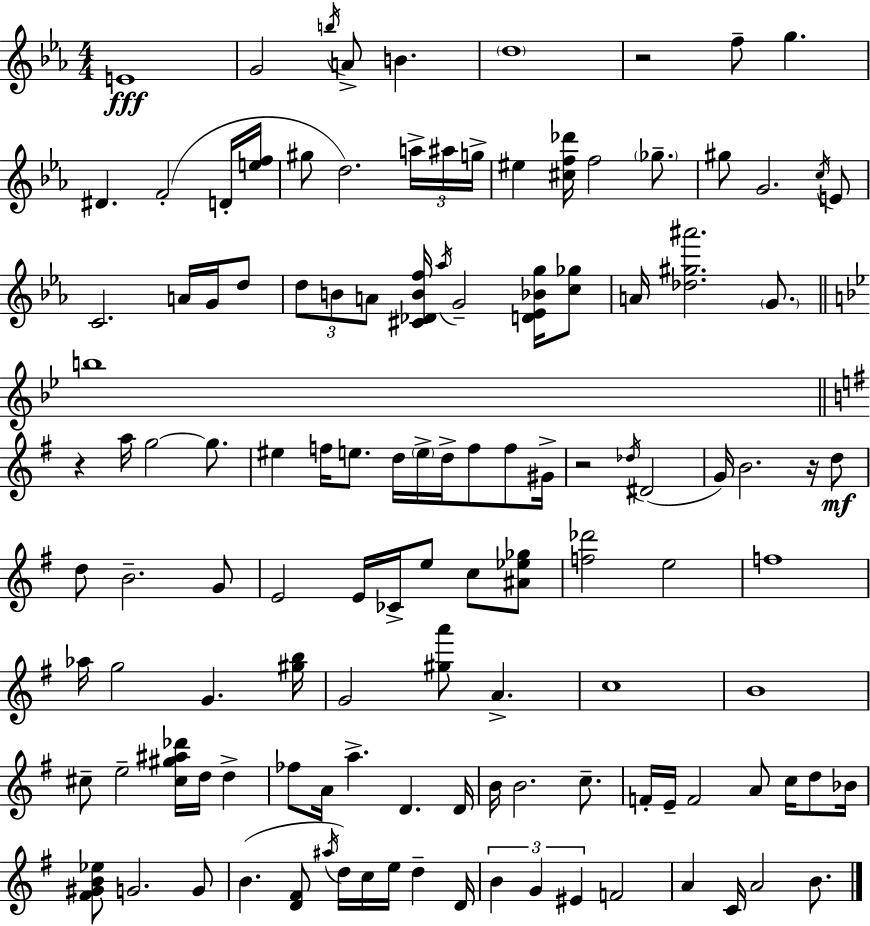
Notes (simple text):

E4/w G4/h {B5/s} A4/e B4/q. D5/w R/h F5/e G5/q. D#4/q. F4/h D4/s [E5,F5]/s G#5/e D5/h. 3(A5/s A#5/s G5/s) E#5/q [C#5,F5,Db6]/s F5/h Gb5/e. G#5/e G4/h. {C5/s} E4/e C4/h. A4/s G4/s D5/e 3(D5/e B4/e A4/e) [C#4,Db4,B4,F5]/s {Ab5/s} G4/h [D4,Eb4,Bb4,G5]/s [C5,Gb5]/e A4/s [Db5,G#5,A#6]/h. G4/e. B5/w R/q A5/s G5/h G5/e. E#5/q F5/s E5/e. D5/s E5/s D5/s F5/e F5/e G#4/s R/h {Db5/s} D#4/h G4/s B4/h. R/s D5/e D5/e B4/h. G4/e E4/h E4/s Cb4/s E5/e C5/e [A#4,Eb5,Gb5]/e [F5,Db6]/h E5/h F5/w Ab5/s G5/h G4/q. [G#5,B5]/s G4/h [G#5,A6]/e A4/q. C5/w B4/w C#5/e E5/h [C#5,G#5,A#5,Db6]/s D5/s D5/q Fb5/e A4/s A5/q. D4/q. D4/s B4/s B4/h. C5/e. F4/s E4/s F4/h A4/e C5/s D5/e Bb4/s [F#4,G#4,B4,Eb5]/e G4/h. G4/e B4/q. [D4,F#4]/e {A#5/s} D5/s C5/s E5/s D5/q D4/s 3(B4/q G4/q E#4/q) F4/h A4/q C4/s A4/h B4/e.